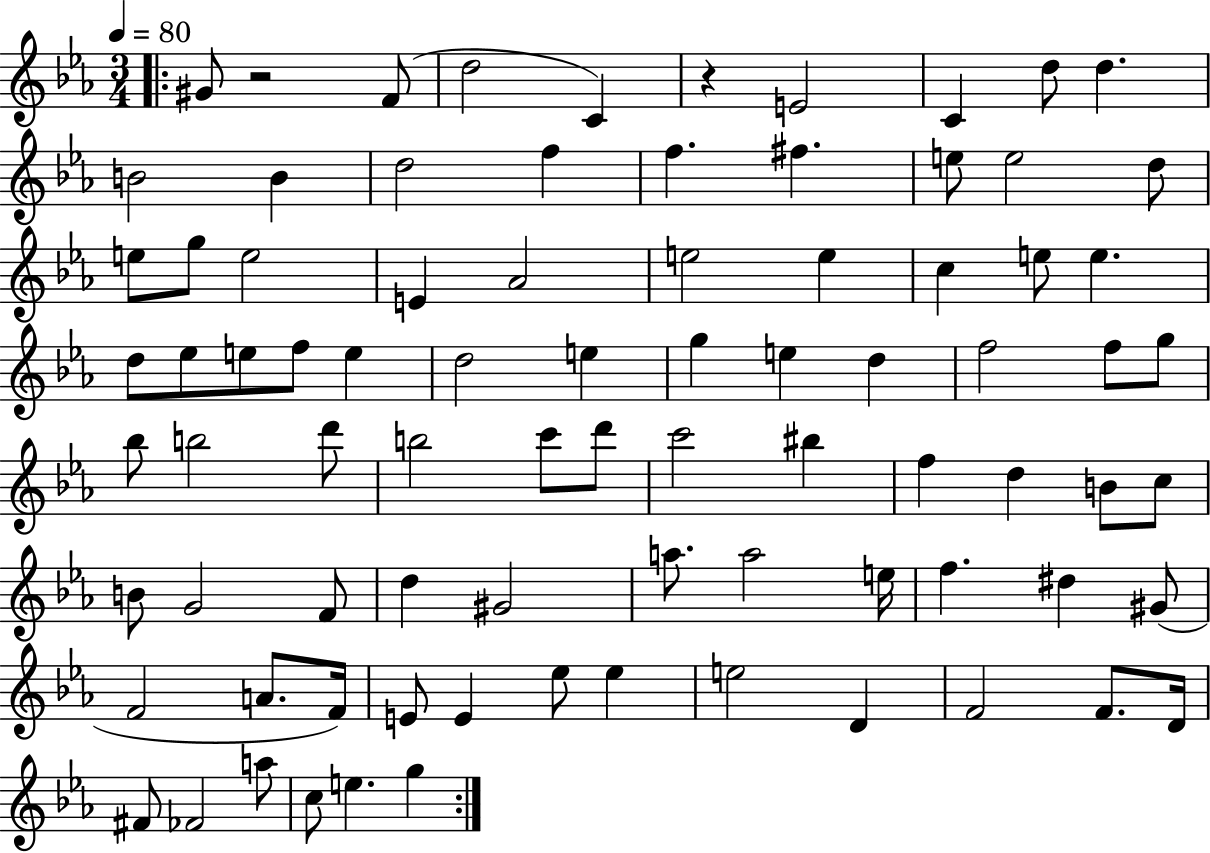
G#4/e R/h F4/e D5/h C4/q R/q E4/h C4/q D5/e D5/q. B4/h B4/q D5/h F5/q F5/q. F#5/q. E5/e E5/h D5/e E5/e G5/e E5/h E4/q Ab4/h E5/h E5/q C5/q E5/e E5/q. D5/e Eb5/e E5/e F5/e E5/q D5/h E5/q G5/q E5/q D5/q F5/h F5/e G5/e Bb5/e B5/h D6/e B5/h C6/e D6/e C6/h B#5/q F5/q D5/q B4/e C5/e B4/e G4/h F4/e D5/q G#4/h A5/e. A5/h E5/s F5/q. D#5/q G#4/e F4/h A4/e. F4/s E4/e E4/q Eb5/e Eb5/q E5/h D4/q F4/h F4/e. D4/s F#4/e Fb4/h A5/e C5/e E5/q. G5/q